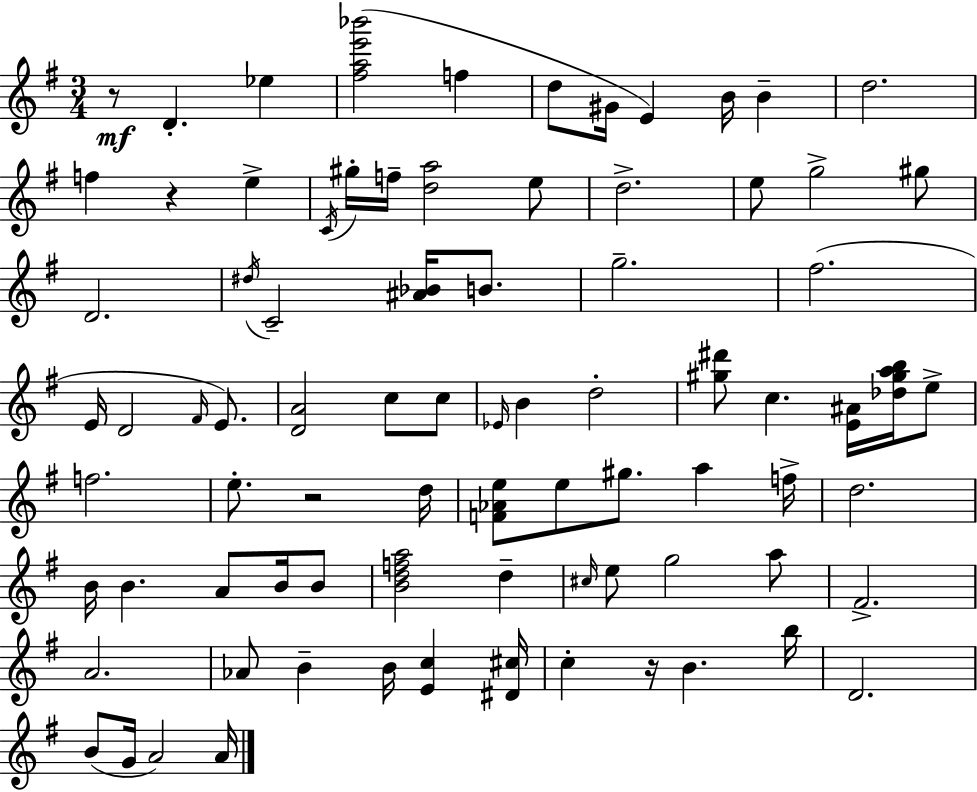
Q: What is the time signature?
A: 3/4